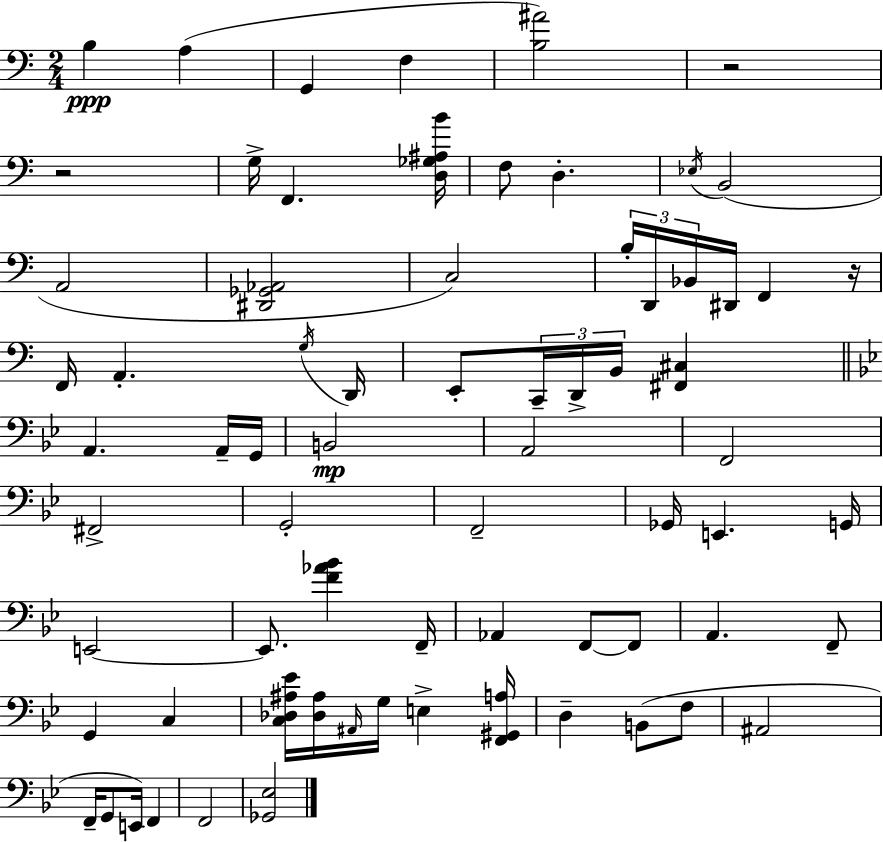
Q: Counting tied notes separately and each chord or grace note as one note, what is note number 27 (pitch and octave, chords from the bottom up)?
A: D2